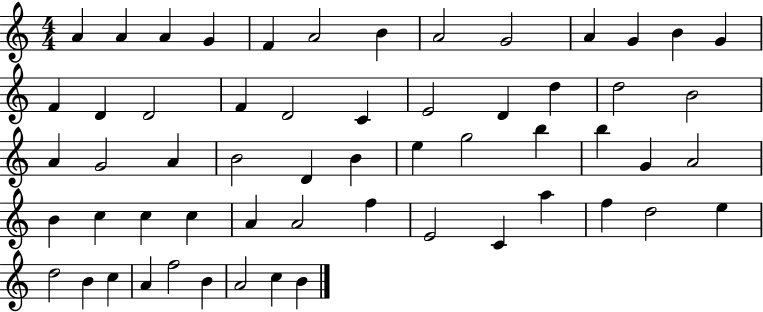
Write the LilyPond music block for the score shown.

{
  \clef treble
  \numericTimeSignature
  \time 4/4
  \key c \major
  a'4 a'4 a'4 g'4 | f'4 a'2 b'4 | a'2 g'2 | a'4 g'4 b'4 g'4 | \break f'4 d'4 d'2 | f'4 d'2 c'4 | e'2 d'4 d''4 | d''2 b'2 | \break a'4 g'2 a'4 | b'2 d'4 b'4 | e''4 g''2 b''4 | b''4 g'4 a'2 | \break b'4 c''4 c''4 c''4 | a'4 a'2 f''4 | e'2 c'4 a''4 | f''4 d''2 e''4 | \break d''2 b'4 c''4 | a'4 f''2 b'4 | a'2 c''4 b'4 | \bar "|."
}